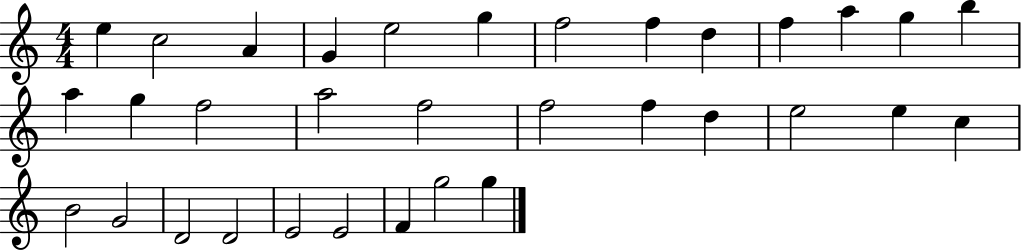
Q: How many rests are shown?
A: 0